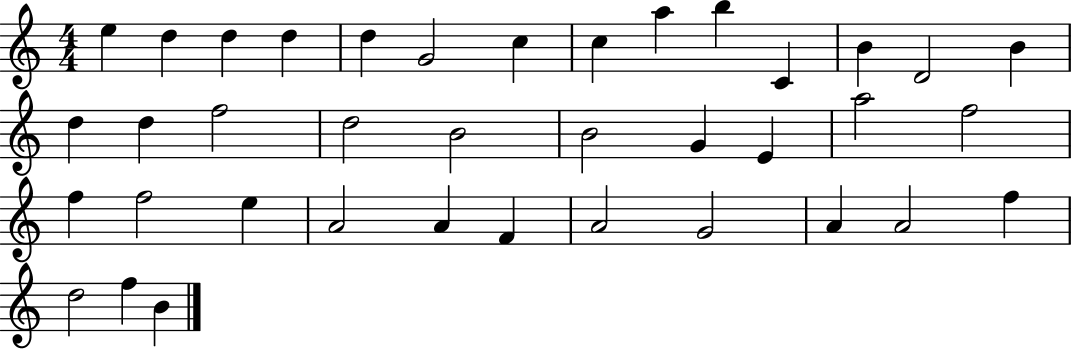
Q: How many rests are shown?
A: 0